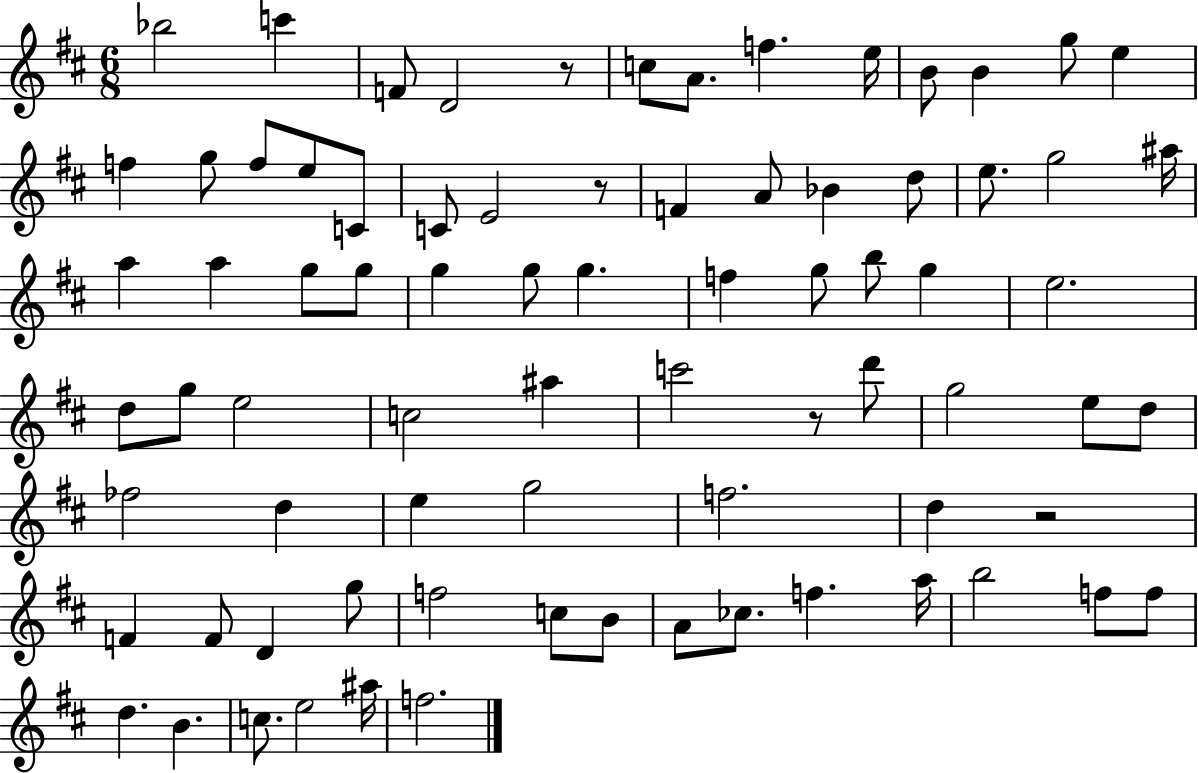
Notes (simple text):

Bb5/h C6/q F4/e D4/h R/e C5/e A4/e. F5/q. E5/s B4/e B4/q G5/e E5/q F5/q G5/e F5/e E5/e C4/e C4/e E4/h R/e F4/q A4/e Bb4/q D5/e E5/e. G5/h A#5/s A5/q A5/q G5/e G5/e G5/q G5/e G5/q. F5/q G5/e B5/e G5/q E5/h. D5/e G5/e E5/h C5/h A#5/q C6/h R/e D6/e G5/h E5/e D5/e Fb5/h D5/q E5/q G5/h F5/h. D5/q R/h F4/q F4/e D4/q G5/e F5/h C5/e B4/e A4/e Cb5/e. F5/q. A5/s B5/h F5/e F5/e D5/q. B4/q. C5/e. E5/h A#5/s F5/h.